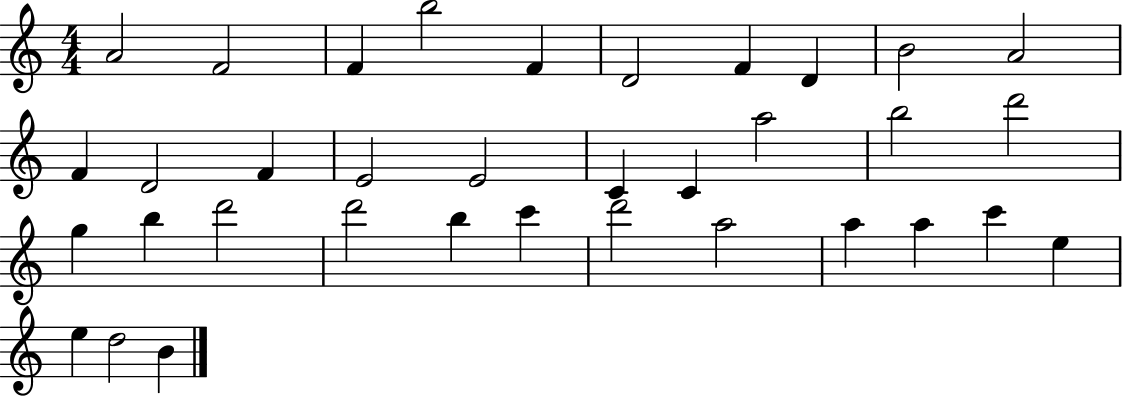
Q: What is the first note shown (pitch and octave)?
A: A4